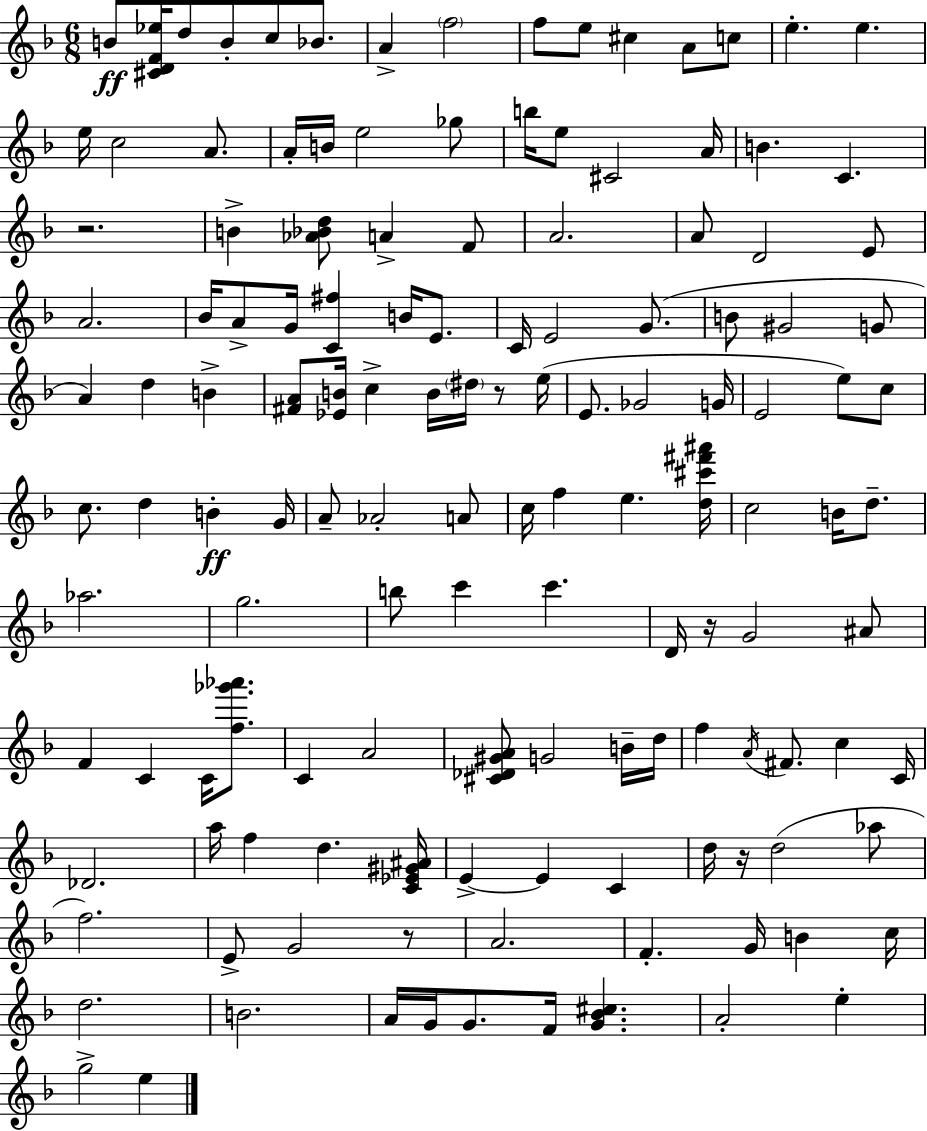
{
  \clef treble
  \numericTimeSignature
  \time 6/8
  \key f \major
  b'8\ff <cis' d' f' ees''>16 d''8 b'8-. c''8 bes'8. | a'4-> \parenthesize f''2 | f''8 e''8 cis''4 a'8 c''8 | e''4.-. e''4. | \break e''16 c''2 a'8. | a'16-. b'16 e''2 ges''8 | b''16 e''8 cis'2 a'16 | b'4. c'4. | \break r2. | b'4-> <aes' bes' d''>8 a'4-> f'8 | a'2. | a'8 d'2 e'8 | \break a'2. | bes'16 a'8-> g'16 <c' fis''>4 b'16 e'8. | c'16 e'2 g'8.( | b'8 gis'2 g'8 | \break a'4) d''4 b'4-> | <fis' a'>8 <ees' b'>16 c''4-> b'16 \parenthesize dis''16 r8 e''16( | e'8. ges'2 g'16 | e'2 e''8) c''8 | \break c''8. d''4 b'4-.\ff g'16 | a'8-- aes'2-. a'8 | c''16 f''4 e''4. <d'' cis''' fis''' ais'''>16 | c''2 b'16 d''8.-- | \break aes''2. | g''2. | b''8 c'''4 c'''4. | d'16 r16 g'2 ais'8 | \break f'4 c'4 c'16 <f'' ges''' aes'''>8. | c'4 a'2 | <cis' des' gis' a'>8 g'2 b'16-- d''16 | f''4 \acciaccatura { a'16 } fis'8. c''4 c'16 | \break des'2. | a''16 f''4 d''4. <c' ees' gis' ais'>16 | e'4->~ e'4 c'4 | d''16 r16 d''2( aes''8 | \break f''2.) | e'8-> g'2 r8 | a'2. | f'4.-. g'16 b'4 c''16 | \break d''2. | b'2. | a'16 g'16 g'8. f'16 <g' bes' cis''>4. | a'2-. e''4-. | \break g''2-> e''4 | \bar "|."
}